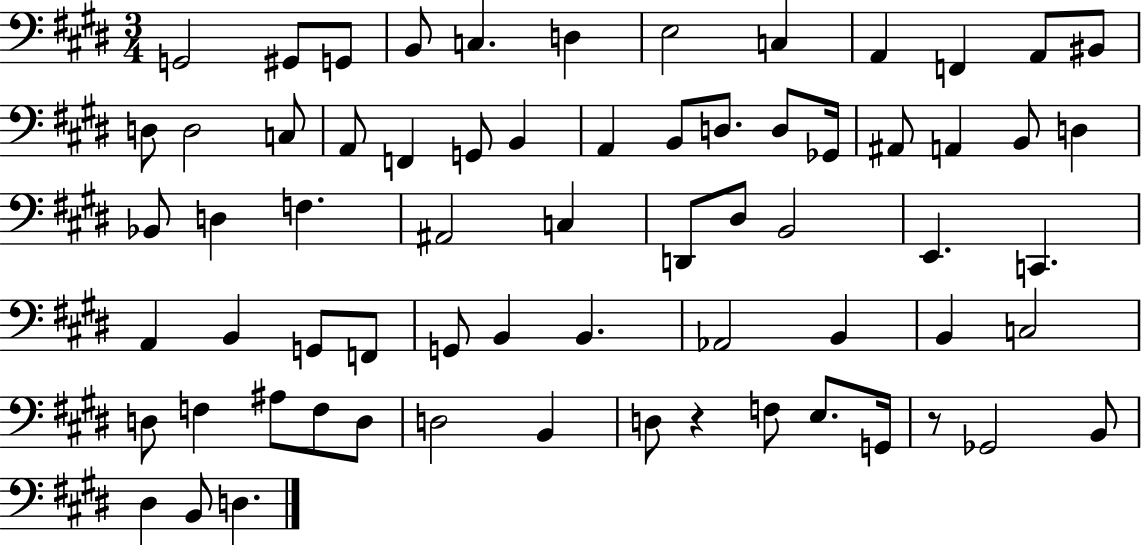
{
  \clef bass
  \numericTimeSignature
  \time 3/4
  \key e \major
  g,2 gis,8 g,8 | b,8 c4. d4 | e2 c4 | a,4 f,4 a,8 bis,8 | \break d8 d2 c8 | a,8 f,4 g,8 b,4 | a,4 b,8 d8. d8 ges,16 | ais,8 a,4 b,8 d4 | \break bes,8 d4 f4. | ais,2 c4 | d,8 dis8 b,2 | e,4. c,4. | \break a,4 b,4 g,8 f,8 | g,8 b,4 b,4. | aes,2 b,4 | b,4 c2 | \break d8 f4 ais8 f8 d8 | d2 b,4 | d8 r4 f8 e8. g,16 | r8 ges,2 b,8 | \break dis4 b,8 d4. | \bar "|."
}